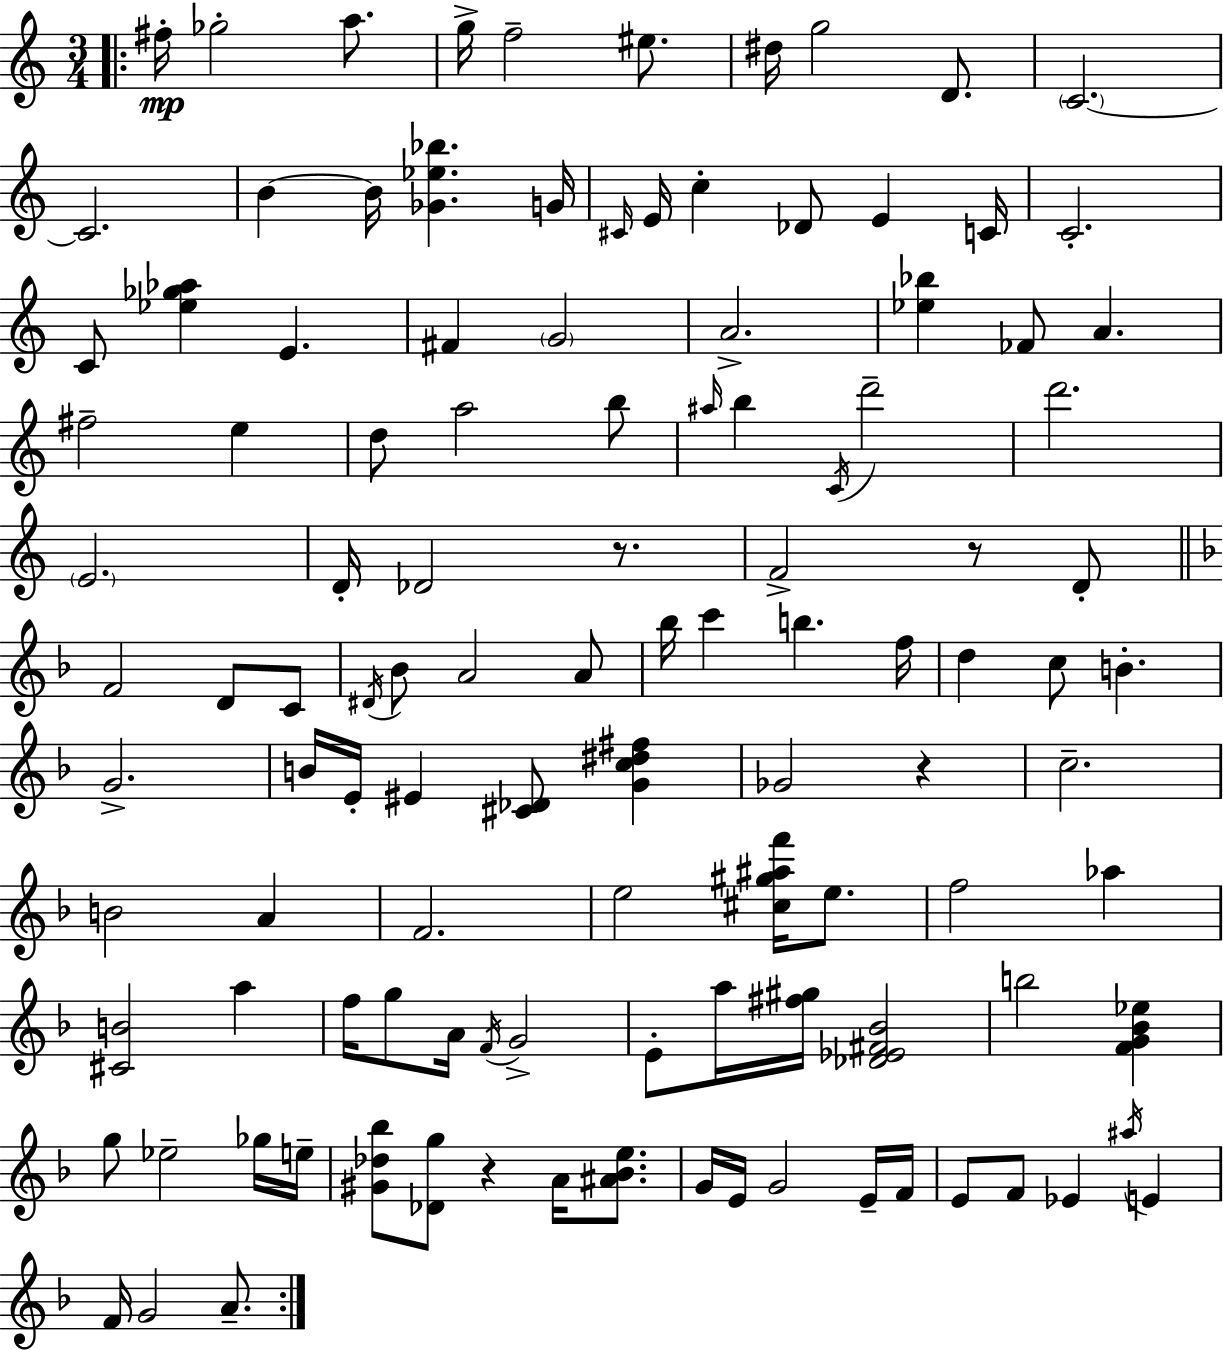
F#5/s Gb5/h A5/e. G5/s F5/h E#5/e. D#5/s G5/h D4/e. C4/h. C4/h. B4/q B4/s [Gb4,Eb5,Bb5]/q. G4/s {C#4/s} E4/s C5/q Db4/e E4/q C4/s C4/h. C4/e [Eb5,Gb5,Ab5]/q E4/q. F#4/q G4/h A4/h. [Eb5,Bb5]/q Fb4/e A4/q. F#5/h E5/q D5/e A5/h B5/e {A#5/s} B5/q {C4/s} D6/h D6/h. E4/h. D4/s Db4/h R/e. F4/h R/e D4/e F4/h D4/e C4/e {D#4/s} Bb4/e A4/h A4/e Bb5/s C6/q B5/q. F5/s D5/q C5/e B4/q. G4/h. B4/s E4/s E#4/q [C#4,Db4]/e [G4,C5,D#5,F#5]/q Gb4/h R/q C5/h. B4/h A4/q F4/h. E5/h [C#5,G#5,A#5,F6]/s E5/e. F5/h Ab5/q [C#4,B4]/h A5/q F5/s G5/e A4/s {F4/s} G4/h E4/e A5/s [F#5,G#5]/s [Db4,Eb4,F#4,Bb4]/h B5/h [F4,G4,Bb4,Eb5]/q G5/e Eb5/h Gb5/s E5/s [G#4,Db5,Bb5]/e [Db4,G5]/e R/q A4/s [A#4,Bb4,E5]/e. G4/s E4/s G4/h E4/s F4/s E4/e F4/e Eb4/q {A#5/s} E4/q F4/s G4/h A4/e.